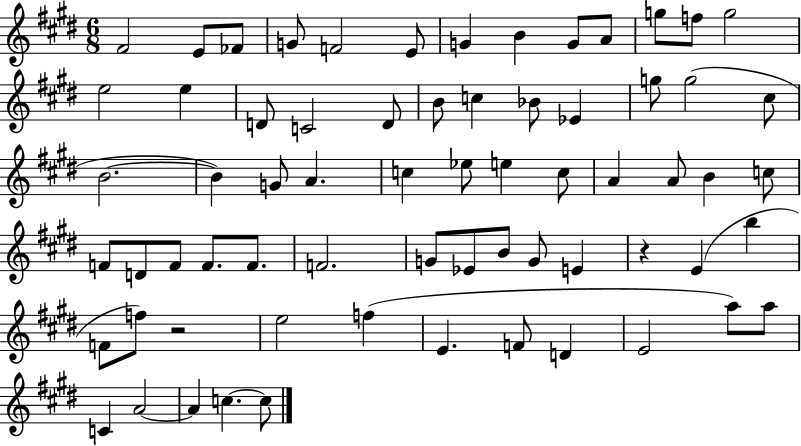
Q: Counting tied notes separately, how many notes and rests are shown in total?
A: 67